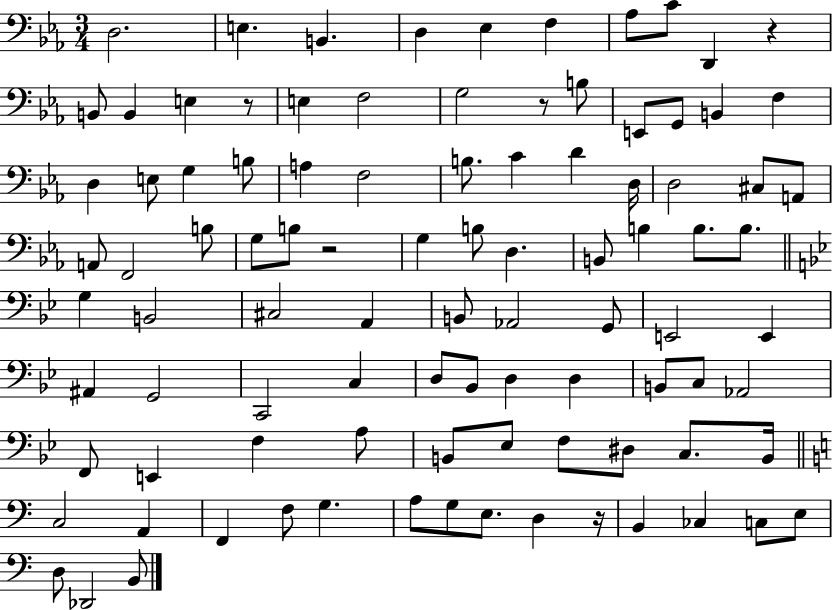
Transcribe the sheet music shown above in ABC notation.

X:1
T:
M:3/4
L:1/8
K:Eb clef=bass
D,6 | =E,3 =B,,3 | D,2 E,2 F,2 | A, C D,,2 z2 |
=B,, =B,,2 =E,2 z | =E,2 F,4 | G,4 z =B, | =E,, G,, =B,,2 F,2 |
D,2 =E, G,2 =B, | =A,2 F,4 | =B,3/2 C2 D2 D,/2 | D,4 ^C, =A,, |
=A,, F,,4 =B, | G, =B, z4 | G,2 =B, D,3 | =B,, =B,2 =B,3/2 =B,3/2 ||
K:Bb clef=bass
G,2 =B,,4 | ^C,4 A,,2 | =B,, _A,,4 G,, | =E,,4 =E,,2 |
^A,,2 G,,4 | C,,4 C,2 | D, B,, D,2 D,2 | =B,, C, _A,,4 |
F,, =E,,2 F,2 A, | =B,, E, F, ^D, C,3/2 =B,,/2 ||
K:C clef=bass
C,4 A,,2 | F,,2 F, G,3 | A, G, E,3/2 D,2 z/2 | B,,2 _C,2 =C, E, |
D, _D,,4 B,, |]